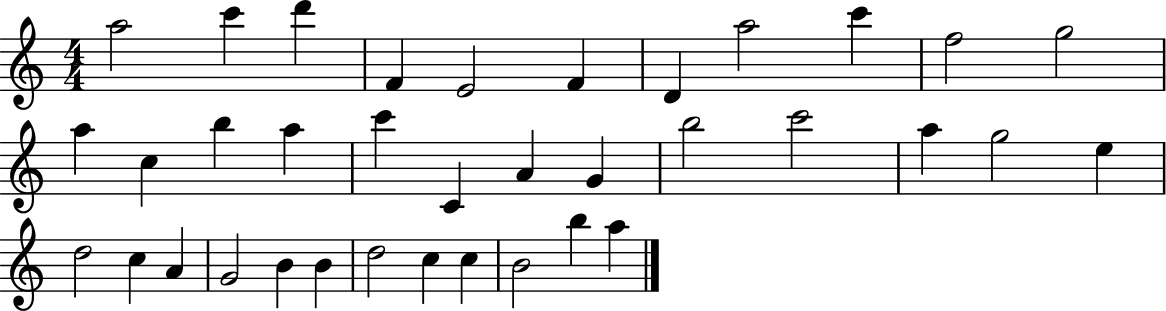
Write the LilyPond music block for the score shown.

{
  \clef treble
  \numericTimeSignature
  \time 4/4
  \key c \major
  a''2 c'''4 d'''4 | f'4 e'2 f'4 | d'4 a''2 c'''4 | f''2 g''2 | \break a''4 c''4 b''4 a''4 | c'''4 c'4 a'4 g'4 | b''2 c'''2 | a''4 g''2 e''4 | \break d''2 c''4 a'4 | g'2 b'4 b'4 | d''2 c''4 c''4 | b'2 b''4 a''4 | \break \bar "|."
}